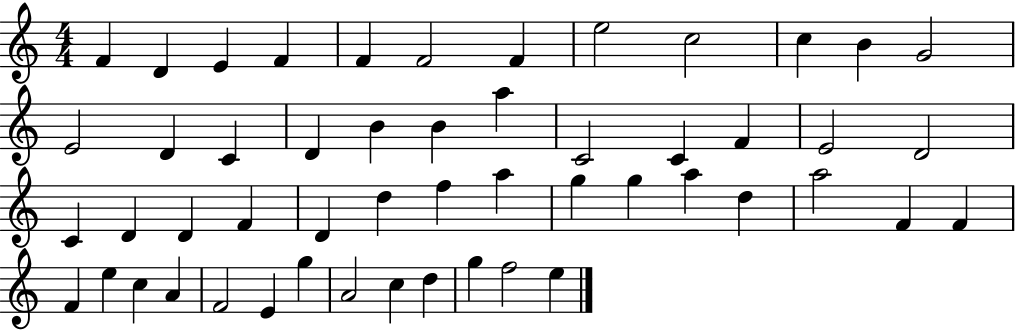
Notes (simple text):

F4/q D4/q E4/q F4/q F4/q F4/h F4/q E5/h C5/h C5/q B4/q G4/h E4/h D4/q C4/q D4/q B4/q B4/q A5/q C4/h C4/q F4/q E4/h D4/h C4/q D4/q D4/q F4/q D4/q D5/q F5/q A5/q G5/q G5/q A5/q D5/q A5/h F4/q F4/q F4/q E5/q C5/q A4/q F4/h E4/q G5/q A4/h C5/q D5/q G5/q F5/h E5/q